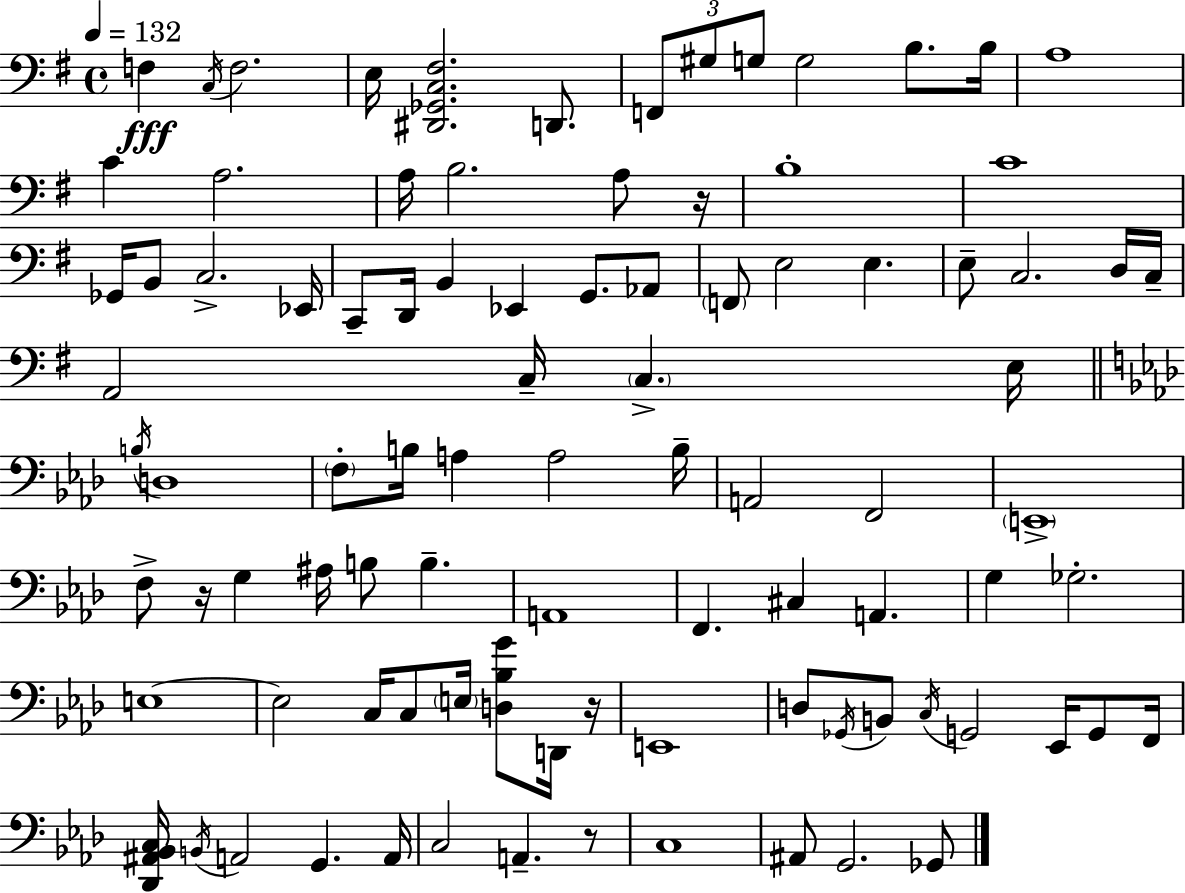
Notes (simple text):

F3/q {C3/s} F3/h. E3/s [D#2,Gb2,C3,F#3]/h. D2/e. 3(F2/e G#3/e G3/e) G3/h B3/e. B3/s A3/w C4/q A3/h. A3/s B3/h. A3/e R/s B3/w C4/w Gb2/s B2/e C3/h. Eb2/s C2/e D2/s B2/q Eb2/q G2/e. Ab2/e F2/e E3/h E3/q. E3/e C3/h. D3/s C3/s A2/h C3/s C3/q. E3/s {B3/s} D3/w F3/e B3/s A3/q A3/h B3/s A2/h F2/h E2/w F3/e R/s G3/q A#3/s B3/e B3/q. A2/w F2/q. C#3/q A2/q. G3/q Gb3/h. E3/w E3/h C3/s C3/e E3/s [D3,Bb3,G4]/e D2/s R/s E2/w D3/e {Gb2/s} B2/e {C3/s} G2/h Eb2/s G2/e F2/s [Db2,A#2,Bb2,C3]/s {B2/s} A2/h G2/q. A2/s C3/h A2/q. R/e C3/w A#2/e G2/h. Gb2/e